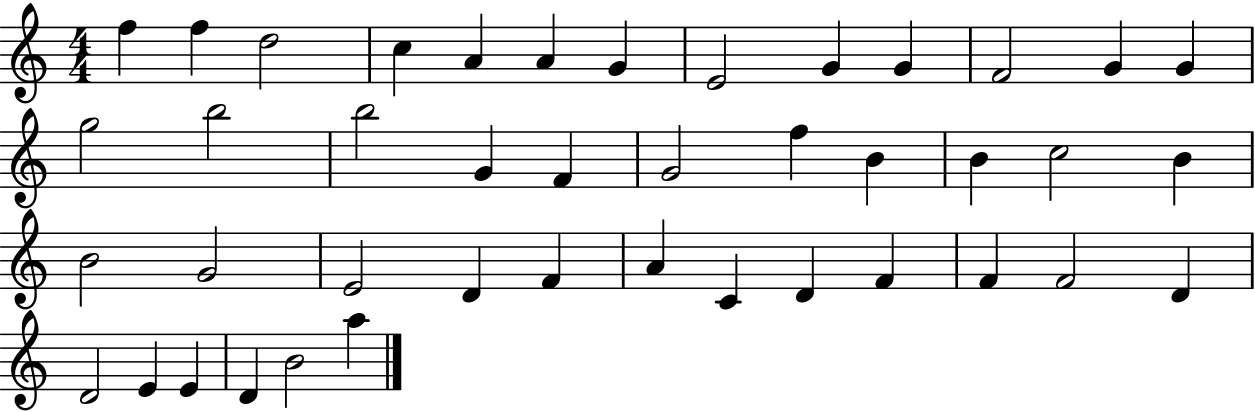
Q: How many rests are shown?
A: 0